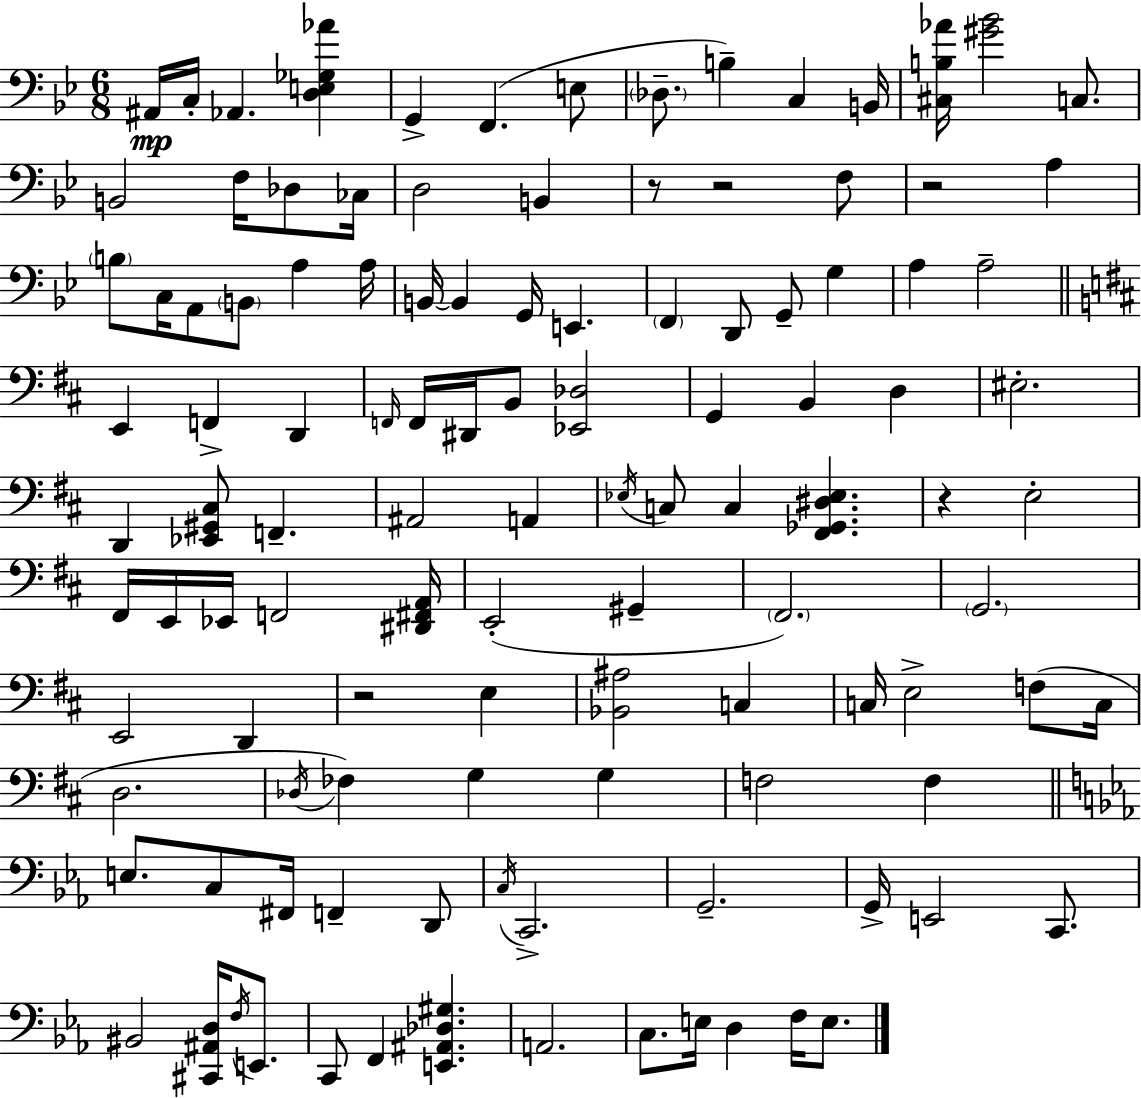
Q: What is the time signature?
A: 6/8